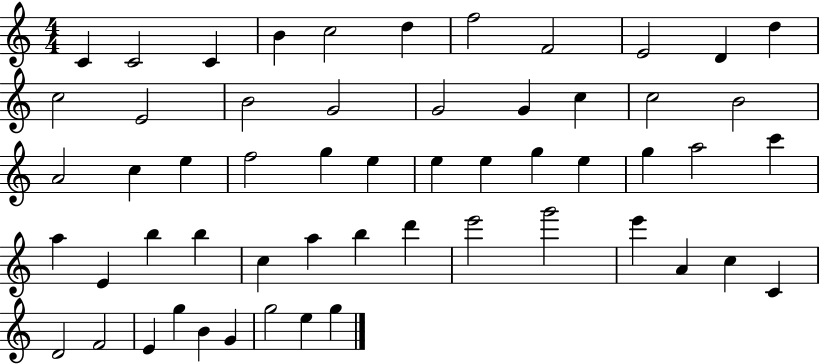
C4/q C4/h C4/q B4/q C5/h D5/q F5/h F4/h E4/h D4/q D5/q C5/h E4/h B4/h G4/h G4/h G4/q C5/q C5/h B4/h A4/h C5/q E5/q F5/h G5/q E5/q E5/q E5/q G5/q E5/q G5/q A5/h C6/q A5/q E4/q B5/q B5/q C5/q A5/q B5/q D6/q E6/h G6/h E6/q A4/q C5/q C4/q D4/h F4/h E4/q G5/q B4/q G4/q G5/h E5/q G5/q